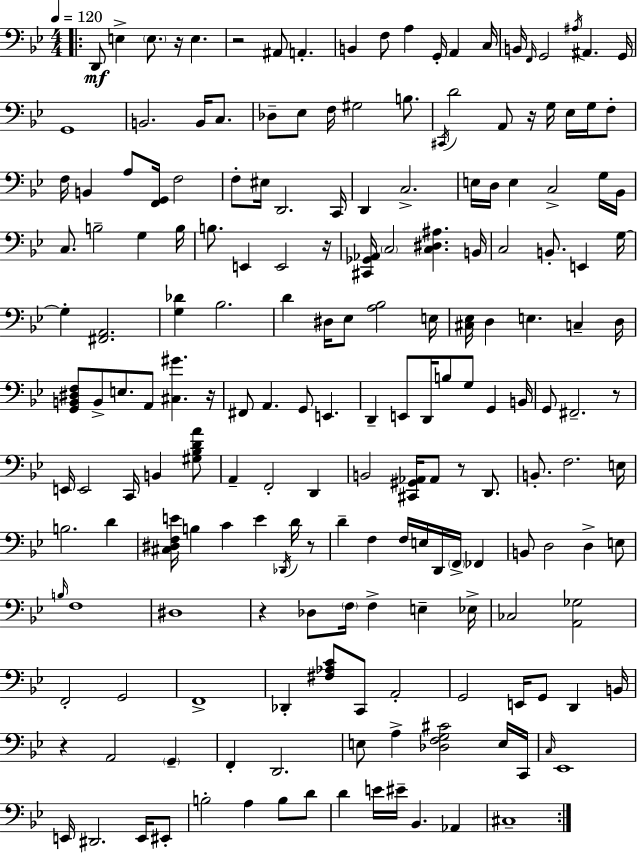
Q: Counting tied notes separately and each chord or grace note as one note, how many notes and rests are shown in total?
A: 189